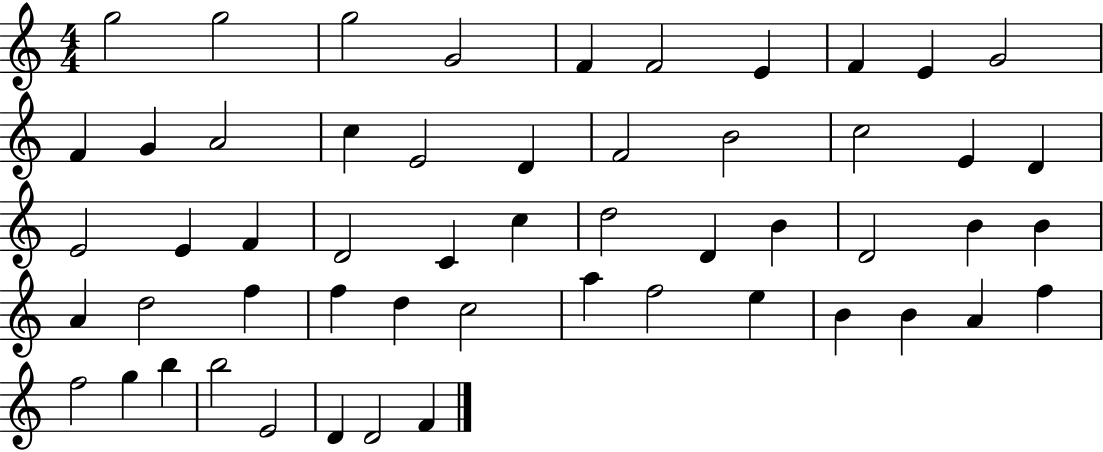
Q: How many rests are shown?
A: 0